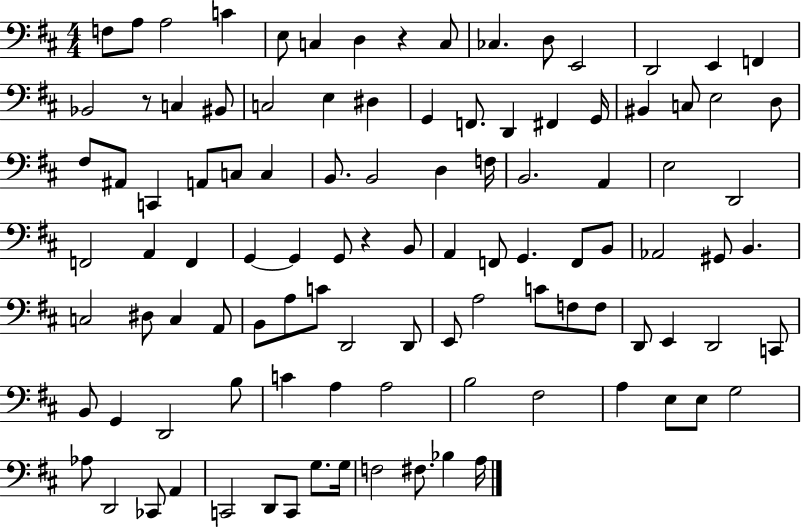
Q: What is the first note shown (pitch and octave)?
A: F3